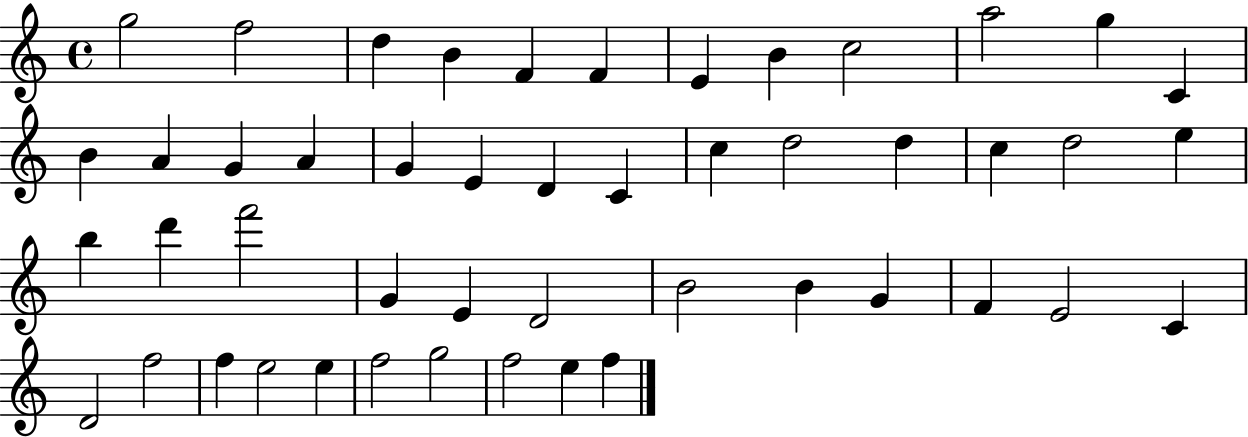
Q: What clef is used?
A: treble